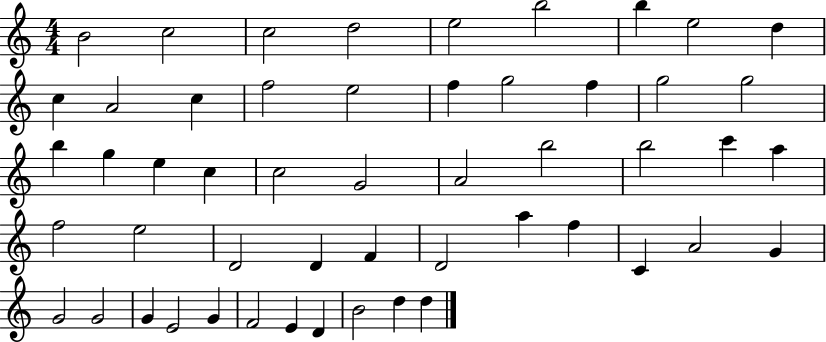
X:1
T:
M:4/4
L:1/8
K:C
B4 c4 | c4 d4 | e4 b4 | b2 e4 d2 |
c2 A4 c2 | f4 e4 | f2 g4 f2 | g4 g4 |
b2 g2 e2 c2 | c4 G4 | A4 b4 | b4 c'2 a2 |
f4 e4 | D4 D2 F2 | D4 a2 f2 | C2 A4 G2 |
G4 G4 | G2 E4 G2 | F4 E2 D2 | B4 d2 d2 |]